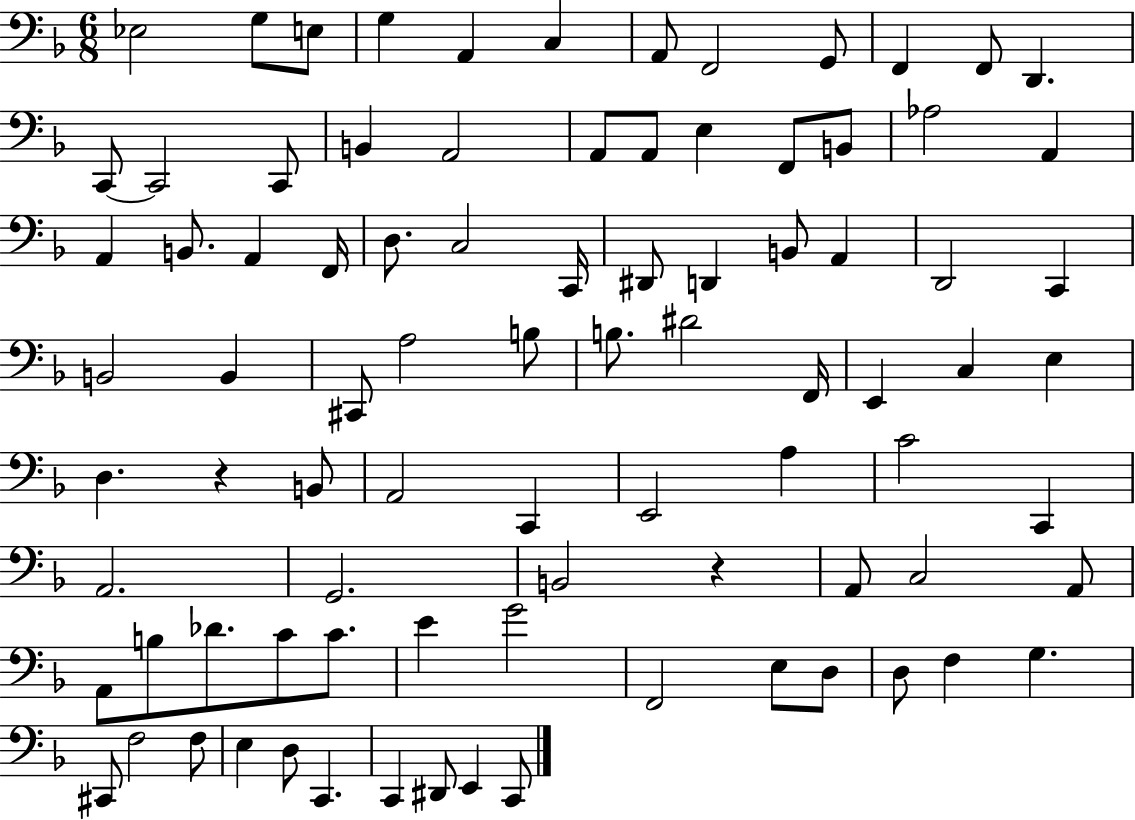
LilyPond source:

{
  \clef bass
  \numericTimeSignature
  \time 6/8
  \key f \major
  ees2 g8 e8 | g4 a,4 c4 | a,8 f,2 g,8 | f,4 f,8 d,4. | \break c,8~ c,2 c,8 | b,4 a,2 | a,8 a,8 e4 f,8 b,8 | aes2 a,4 | \break a,4 b,8. a,4 f,16 | d8. c2 c,16 | dis,8 d,4 b,8 a,4 | d,2 c,4 | \break b,2 b,4 | cis,8 a2 b8 | b8. dis'2 f,16 | e,4 c4 e4 | \break d4. r4 b,8 | a,2 c,4 | e,2 a4 | c'2 c,4 | \break a,2. | g,2. | b,2 r4 | a,8 c2 a,8 | \break a,8 b8 des'8. c'8 c'8. | e'4 g'2 | f,2 e8 d8 | d8 f4 g4. | \break cis,8 f2 f8 | e4 d8 c,4. | c,4 dis,8 e,4 c,8 | \bar "|."
}